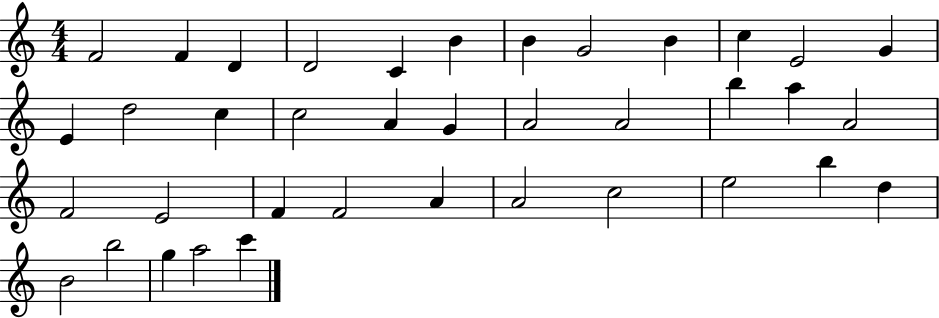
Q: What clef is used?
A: treble